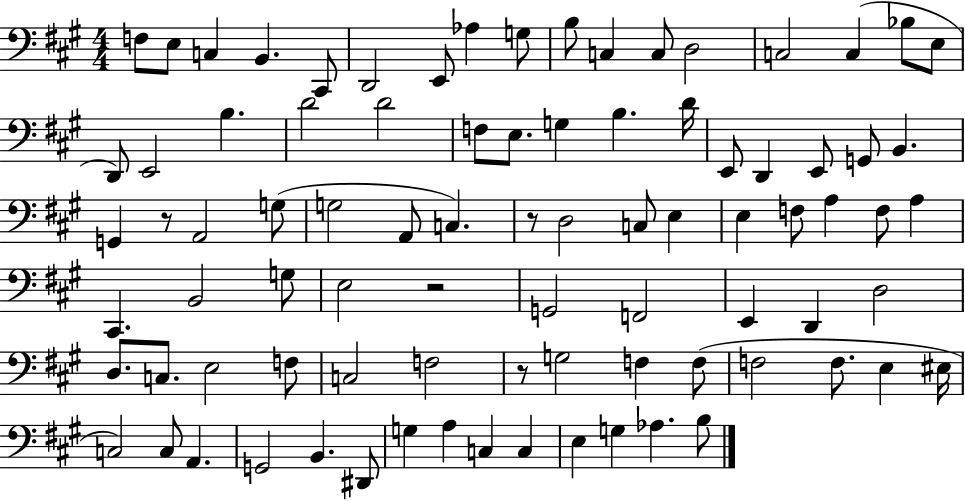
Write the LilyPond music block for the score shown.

{
  \clef bass
  \numericTimeSignature
  \time 4/4
  \key a \major
  f8 e8 c4 b,4. cis,8 | d,2 e,8 aes4 g8 | b8 c4 c8 d2 | c2 c4( bes8 e8 | \break d,8) e,2 b4. | d'2 d'2 | f8 e8. g4 b4. d'16 | e,8 d,4 e,8 g,8 b,4. | \break g,4 r8 a,2 g8( | g2 a,8 c4.) | r8 d2 c8 e4 | e4 f8 a4 f8 a4 | \break cis,4. b,2 g8 | e2 r2 | g,2 f,2 | e,4 d,4 d2 | \break d8. c8. e2 f8 | c2 f2 | r8 g2 f4 f8( | f2 f8. e4 eis16 | \break c2) c8 a,4. | g,2 b,4. dis,8 | g4 a4 c4 c4 | e4 g4 aes4. b8 | \break \bar "|."
}